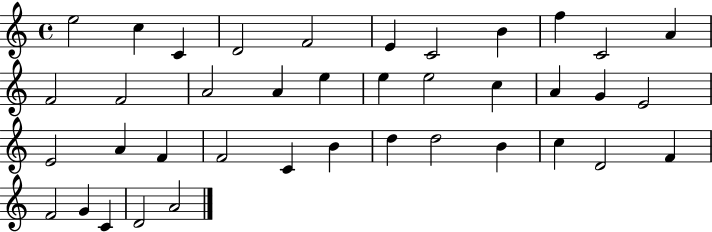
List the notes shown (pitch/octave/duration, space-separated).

E5/h C5/q C4/q D4/h F4/h E4/q C4/h B4/q F5/q C4/h A4/q F4/h F4/h A4/h A4/q E5/q E5/q E5/h C5/q A4/q G4/q E4/h E4/h A4/q F4/q F4/h C4/q B4/q D5/q D5/h B4/q C5/q D4/h F4/q F4/h G4/q C4/q D4/h A4/h